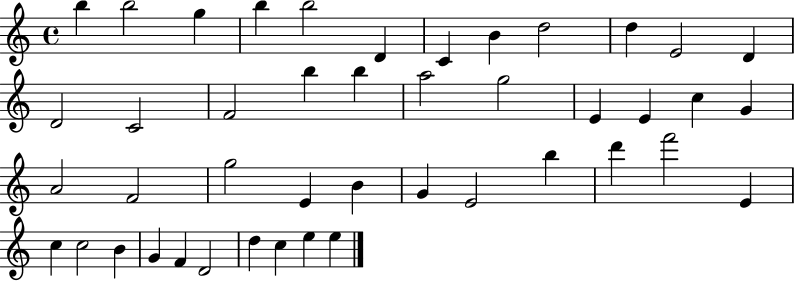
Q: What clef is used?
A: treble